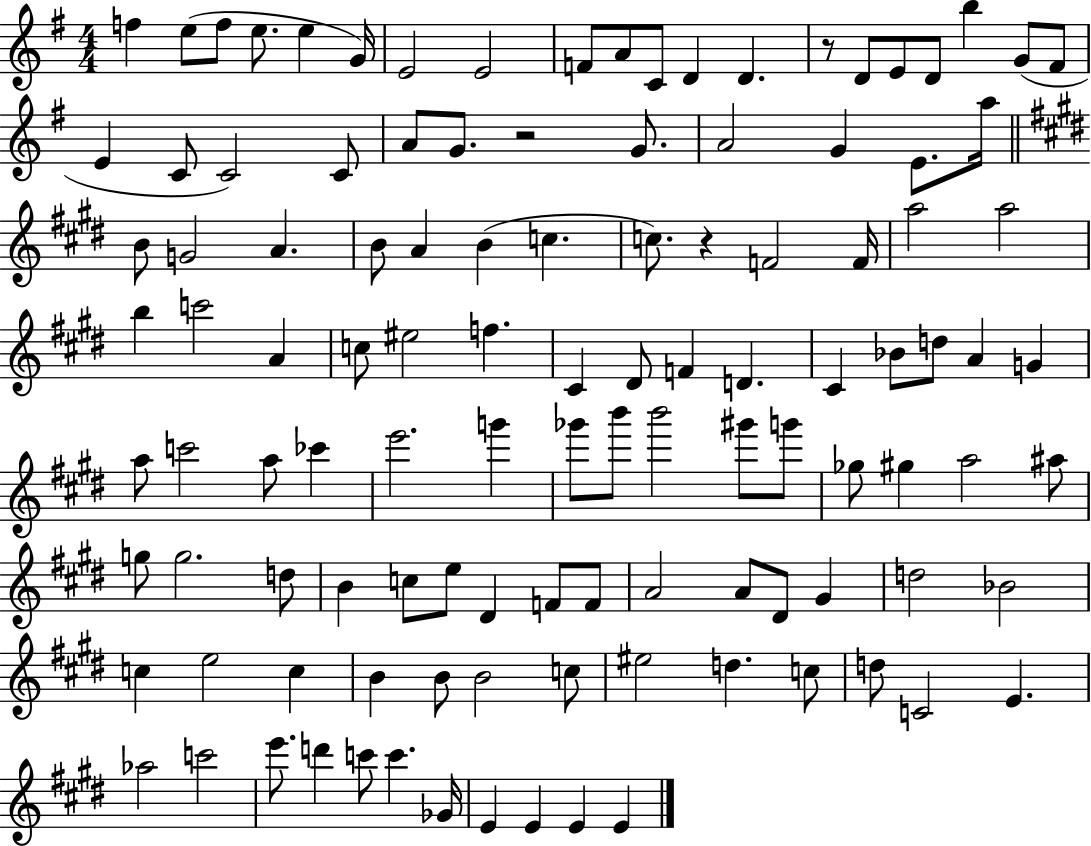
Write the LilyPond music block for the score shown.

{
  \clef treble
  \numericTimeSignature
  \time 4/4
  \key g \major
  f''4 e''8( f''8 e''8. e''4 g'16) | e'2 e'2 | f'8 a'8 c'8 d'4 d'4. | r8 d'8 e'8 d'8 b''4 g'8( fis'8 | \break e'4 c'8 c'2) c'8 | a'8 g'8. r2 g'8. | a'2 g'4 e'8. a''16 | \bar "||" \break \key e \major b'8 g'2 a'4. | b'8 a'4 b'4( c''4. | c''8.) r4 f'2 f'16 | a''2 a''2 | \break b''4 c'''2 a'4 | c''8 eis''2 f''4. | cis'4 dis'8 f'4 d'4. | cis'4 bes'8 d''8 a'4 g'4 | \break a''8 c'''2 a''8 ces'''4 | e'''2. g'''4 | ges'''8 b'''8 b'''2 gis'''8 g'''8 | ges''8 gis''4 a''2 ais''8 | \break g''8 g''2. d''8 | b'4 c''8 e''8 dis'4 f'8 f'8 | a'2 a'8 dis'8 gis'4 | d''2 bes'2 | \break c''4 e''2 c''4 | b'4 b'8 b'2 c''8 | eis''2 d''4. c''8 | d''8 c'2 e'4. | \break aes''2 c'''2 | e'''8. d'''4 c'''8 c'''4. ges'16 | e'4 e'4 e'4 e'4 | \bar "|."
}